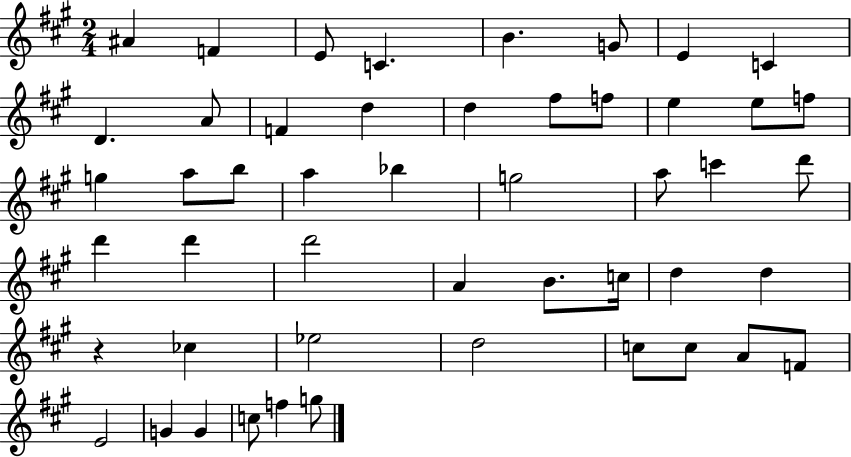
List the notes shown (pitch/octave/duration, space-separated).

A#4/q F4/q E4/e C4/q. B4/q. G4/e E4/q C4/q D4/q. A4/e F4/q D5/q D5/q F#5/e F5/e E5/q E5/e F5/e G5/q A5/e B5/e A5/q Bb5/q G5/h A5/e C6/q D6/e D6/q D6/q D6/h A4/q B4/e. C5/s D5/q D5/q R/q Cb5/q Eb5/h D5/h C5/e C5/e A4/e F4/e E4/h G4/q G4/q C5/e F5/q G5/e